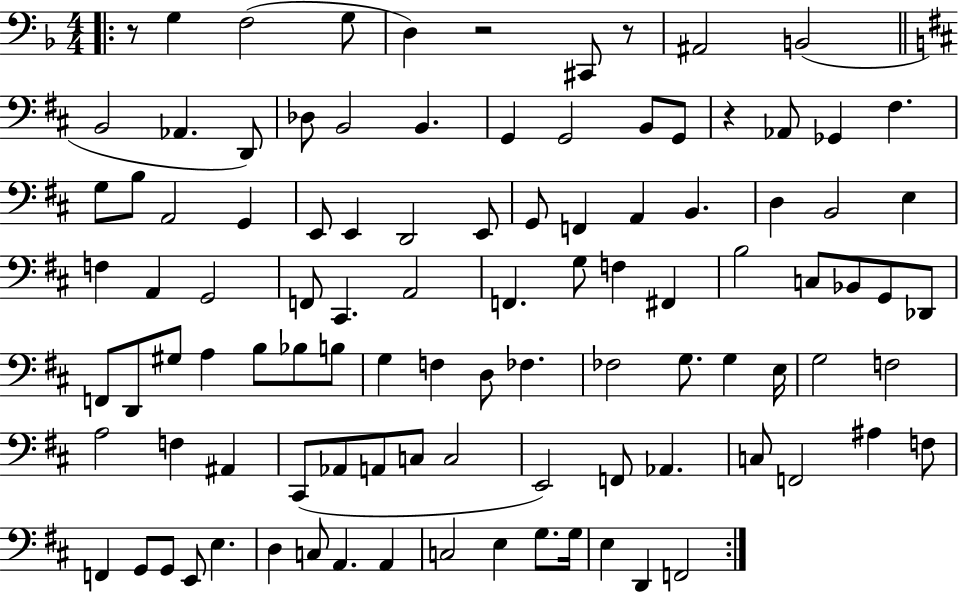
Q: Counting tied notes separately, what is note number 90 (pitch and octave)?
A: A2